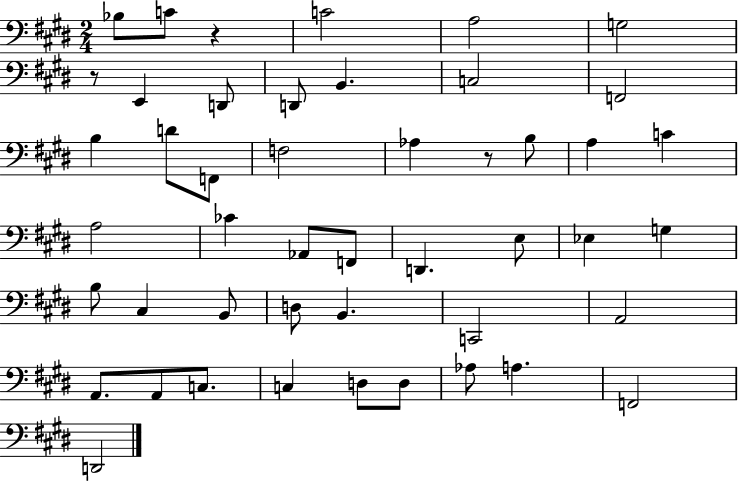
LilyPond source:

{
  \clef bass
  \numericTimeSignature
  \time 2/4
  \key e \major
  bes8 c'8 r4 | c'2 | a2 | g2 | \break r8 e,4 d,8 | d,8 b,4. | c2 | f,2 | \break b4 d'8 f,8 | f2 | aes4 r8 b8 | a4 c'4 | \break a2 | ces'4 aes,8 f,8 | d,4. e8 | ees4 g4 | \break b8 cis4 b,8 | d8 b,4. | c,2 | a,2 | \break a,8. a,8 c8. | c4 d8 d8 | aes8 a4. | f,2 | \break d,2 | \bar "|."
}